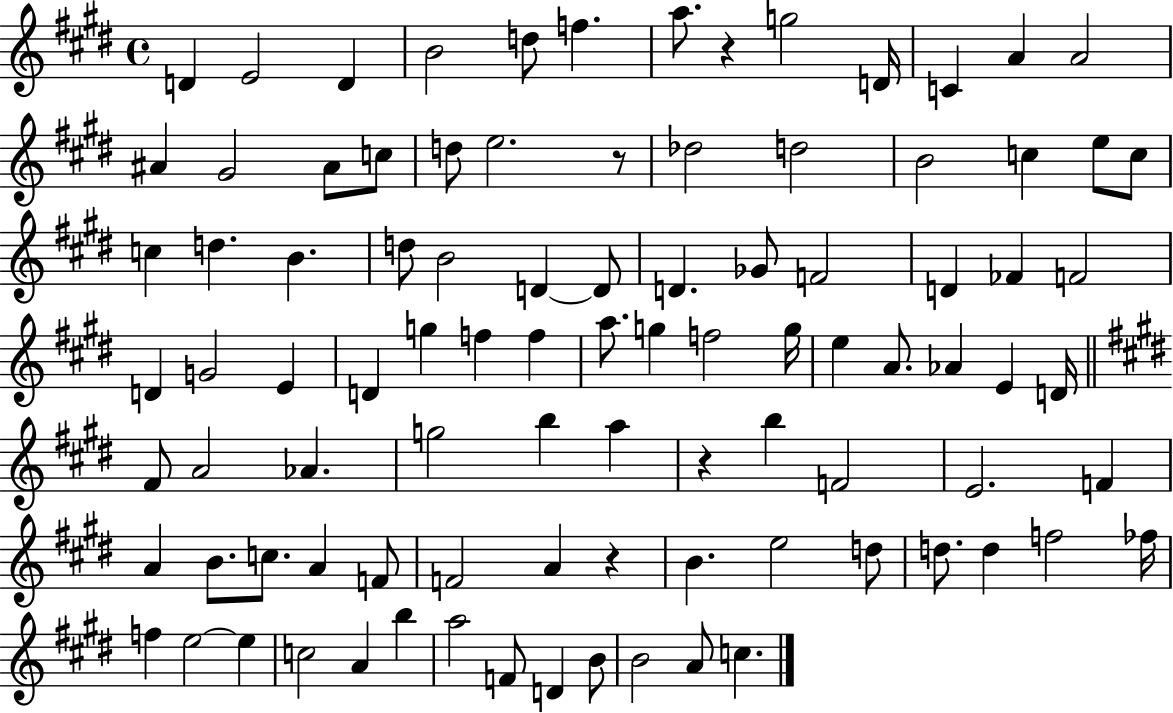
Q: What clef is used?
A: treble